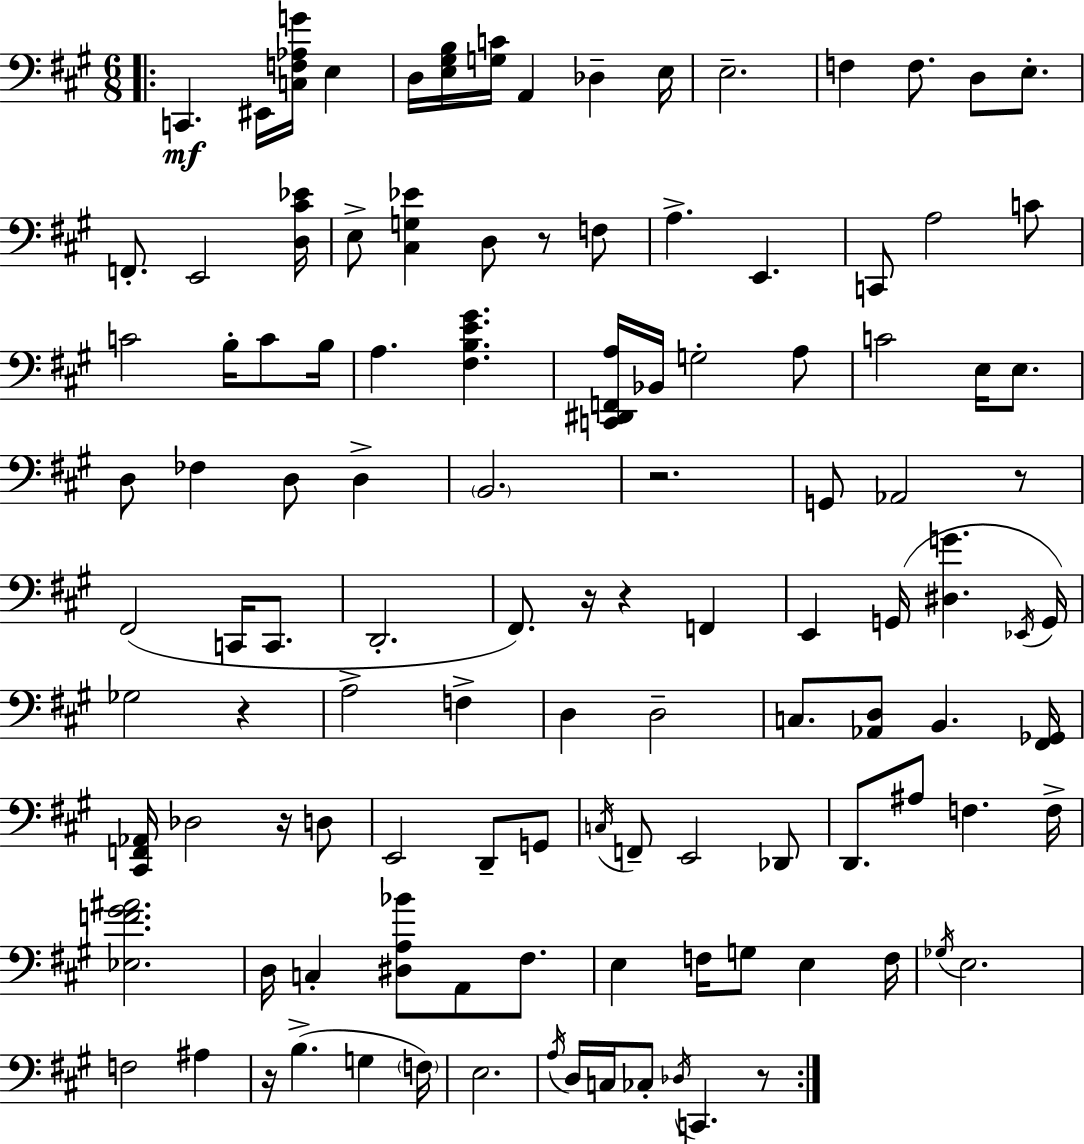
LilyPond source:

{
  \clef bass
  \numericTimeSignature
  \time 6/8
  \key a \major
  \repeat volta 2 { \bar ".|:" c,4.\mf eis,16 <c f aes g'>16 e4 | d16 <e gis b>16 <g c'>16 a,4 des4-- e16 | e2.-- | f4 f8. d8 e8.-. | \break f,8.-. e,2 <d cis' ees'>16 | e8-> <cis g ees'>4 d8 r8 f8 | a4.-> e,4. | c,8 a2 c'8 | \break c'2 b16-. c'8 b16 | a4. <fis b e' gis'>4. | <c, dis, f, a>16 bes,16 g2-. a8 | c'2 e16 e8. | \break d8 fes4 d8 d4-> | \parenthesize b,2. | r2. | g,8 aes,2 r8 | \break fis,2( c,16 c,8. | d,2.-. | fis,8.) r16 r4 f,4 | e,4 g,16( <dis g'>4. \acciaccatura { ees,16 }) g,16 | \break ges2 r4 | a2-> f4-> | d4 d2-- | c8. <aes, d>8 b,4. <fis, ges,>16 | \break <cis, f, aes,>16 des2 r16 d8 | e,2 d,8-- g,8 | \acciaccatura { c16 } f,8-- e,2 des,8 | d,8. ais8 f4. f16-> | \break <ees f' gis' ais'>2. | d16 c4-. <dis a bes'>8 a,8 fis8. | e4 f16 g8 e4 f16 | \acciaccatura { ges16 } e2. | \break f2 ais4 | r16 b4.->( g4 \parenthesize f16) | e2. | \acciaccatura { a16 } d16 c16 ces8-. \acciaccatura { des16 } c,4. r8 | \break }
}